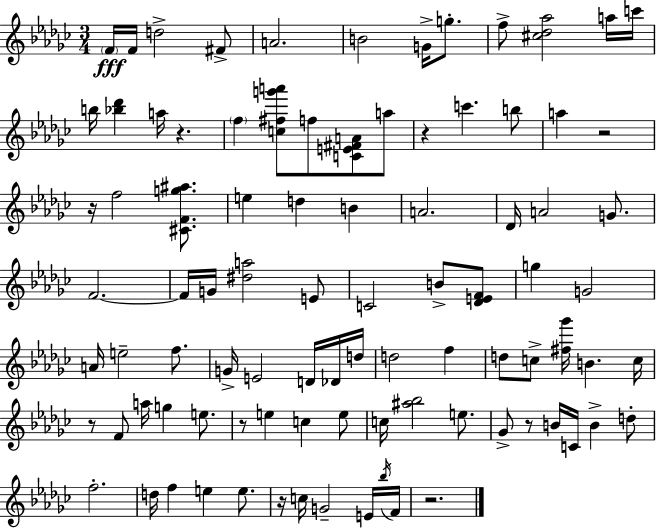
{
  \clef treble
  \numericTimeSignature
  \time 3/4
  \key ees \minor
  \parenthesize f'16\fff f'16 d''2-> fis'8-> | a'2. | b'2 g'16-> g''8.-. | f''8-> <cis'' des'' aes''>2 a''16 c'''16 | \break b''16 <bes'' des'''>4 a''16 r4. | \parenthesize f''4 <c'' fis'' g''' a'''>8 f''8 <c' e' fis' a'>8 a''8 | r4 c'''4. b''8 | a''4 r2 | \break r16 f''2 <cis' f' g'' ais''>8. | e''4 d''4 b'4 | a'2. | des'16 a'2 g'8. | \break f'2.~ | f'16 g'16 <dis'' a''>2 e'8 | c'2 b'8-> <des' e' f'>8 | g''4 g'2 | \break a'16 e''2-- f''8. | g'16-> e'2 d'16 des'16 d''16 | d''2 f''4 | d''8 c''8-> <fis'' ges'''>16 b'4. c''16 | \break r8 f'8 a''16 g''4 e''8. | r8 e''4 c''4 e''8 | c''16 <ais'' bes''>2 e''8. | ges'8-> r8 b'16 c'16 b'4-> d''8-. | \break f''2.-. | d''16 f''4 e''4 e''8. | r16 c''16 g'2-- e'16 \acciaccatura { bes''16 } f'16 | r2. | \break \bar "|."
}